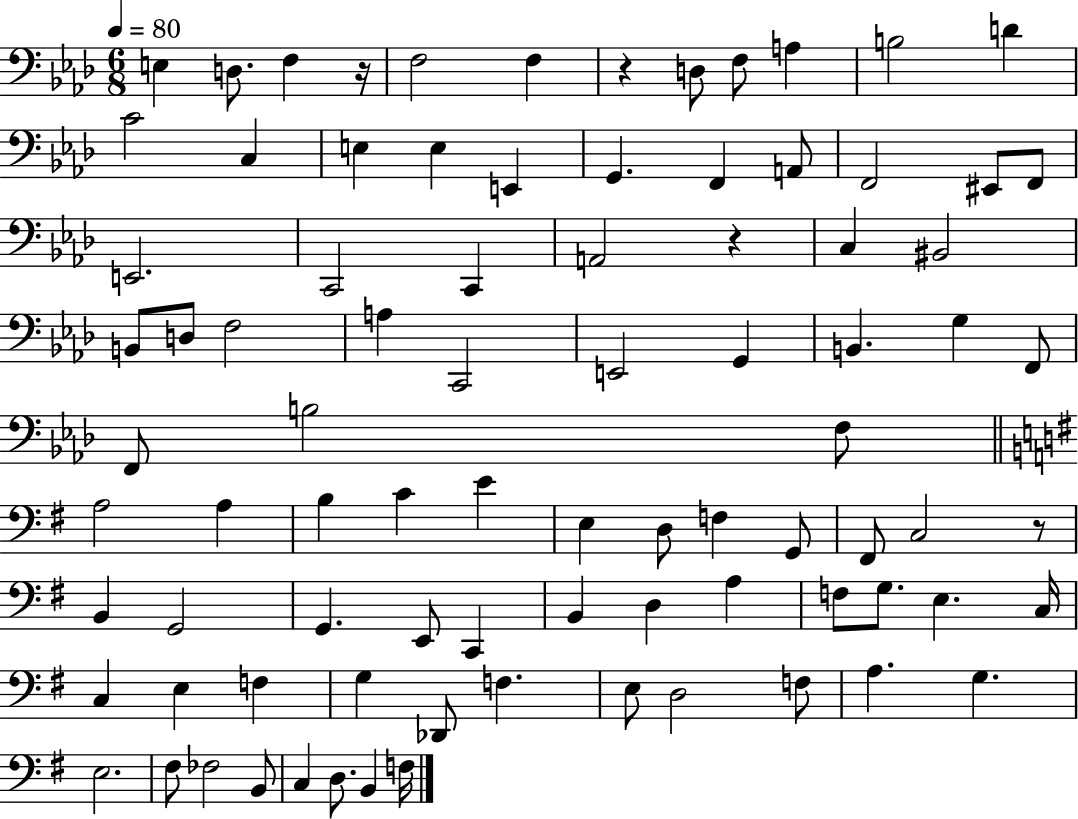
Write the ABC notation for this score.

X:1
T:
M:6/8
L:1/8
Q:1/4=80
K:Ab clef=bass
=E,2 =D,3/2 F,2 z/2 | F,4 F,2 | z2 =D, F, =A,2 | =B,4 =D2 |
C4 C,2 | =E,2 =E,2 =E,,2 | G,,3 F,,2 =A,, | F,,4 ^E,, F,, |
=E,,6 | C,,4 C,,2 | =A,,4 z2 | C,2 ^B,,4 |
=B,, =D, F,4 | =A,2 C,,4 | =E,,4 G,,2 | =B,,3 G,2 F,, |
F,, =B,4 F, ||
K:Em clef=bass
A,4 A,2 | B,2 C2 E2 | E,2 D, =F,2 G,, | F,, C,4 z |
B,,2 G,,4 | G,,3 E,, C,,2 | B,,2 D,2 A,2 | =F, G,3/2 E,3 C,/2 |
C,2 E,2 =F,2 | G,2 _D,, =F,3 | E, D,4 =F, | A,3 G,3 |
E,6 | F, _F,4 B,, | C,2 D,3/2 B,,2 =F,/2 |]